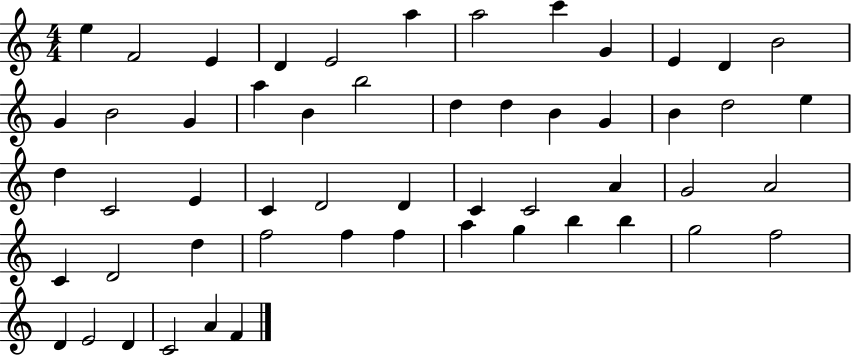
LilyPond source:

{
  \clef treble
  \numericTimeSignature
  \time 4/4
  \key c \major
  e''4 f'2 e'4 | d'4 e'2 a''4 | a''2 c'''4 g'4 | e'4 d'4 b'2 | \break g'4 b'2 g'4 | a''4 b'4 b''2 | d''4 d''4 b'4 g'4 | b'4 d''2 e''4 | \break d''4 c'2 e'4 | c'4 d'2 d'4 | c'4 c'2 a'4 | g'2 a'2 | \break c'4 d'2 d''4 | f''2 f''4 f''4 | a''4 g''4 b''4 b''4 | g''2 f''2 | \break d'4 e'2 d'4 | c'2 a'4 f'4 | \bar "|."
}